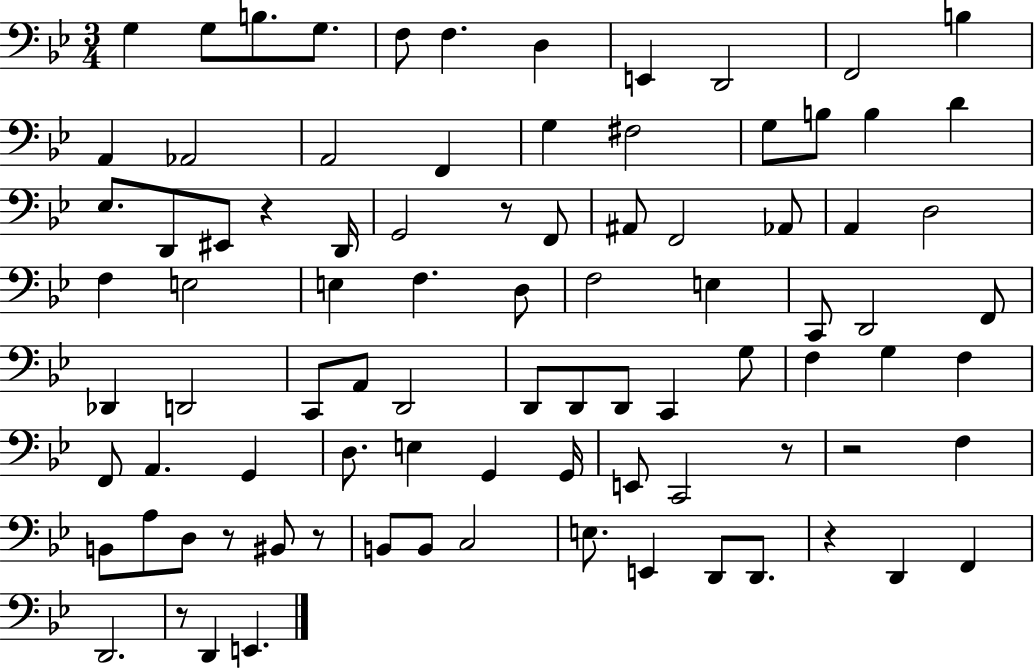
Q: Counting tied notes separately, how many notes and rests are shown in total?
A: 89